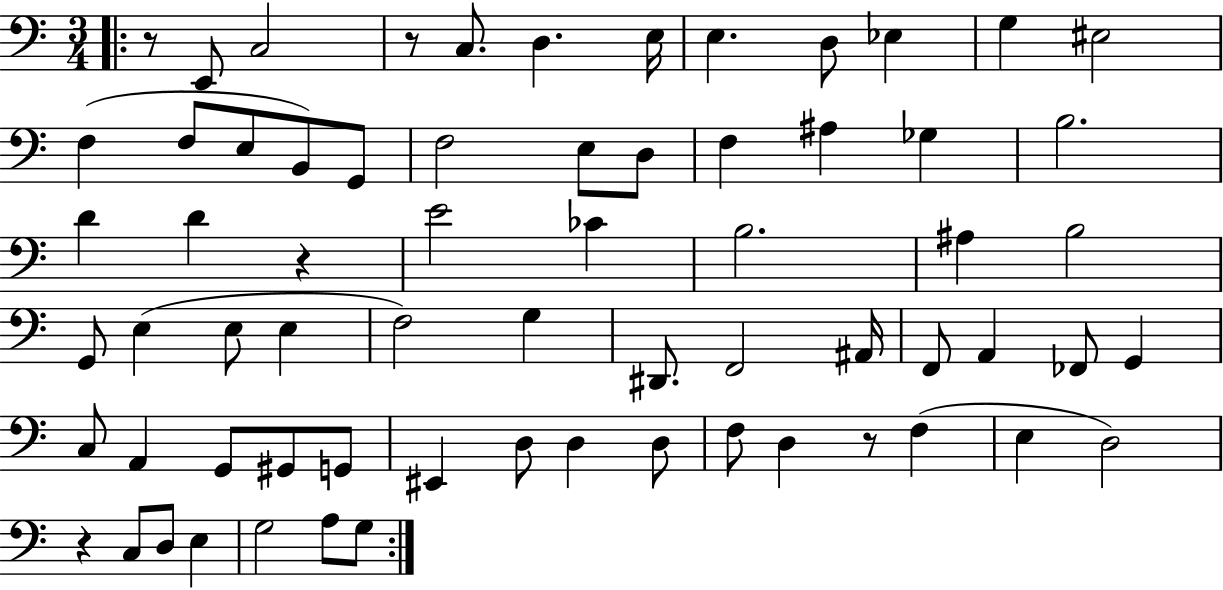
X:1
T:
M:3/4
L:1/8
K:C clef=bass
|: z E,, C,4 | z C,3/2 D,3 E,/2 | E,3 D, _E,2 | G,2 ^E,4 |
(F,2 F, E, B,,) G,, | F,4 E, D, | F,2 ^A,2 _G,2 | B,6 |
D2 D2 z2 | E4 _C2 | B,6 | ^A,2 B,4 |
G,, (E,2 E, E,2 | F,4) G,2 | ^D,,3/2 F,,4 ^A,,/2 | F,, A,,2 _F,, G,,2 |
C, A,,2 G,, ^G,, =G,, | ^E,,2 D, D,2 D, | F, D,2 z (F,2 | E,2 D,4) |
z2 C, D, E,2 | G,4 A, G, :|